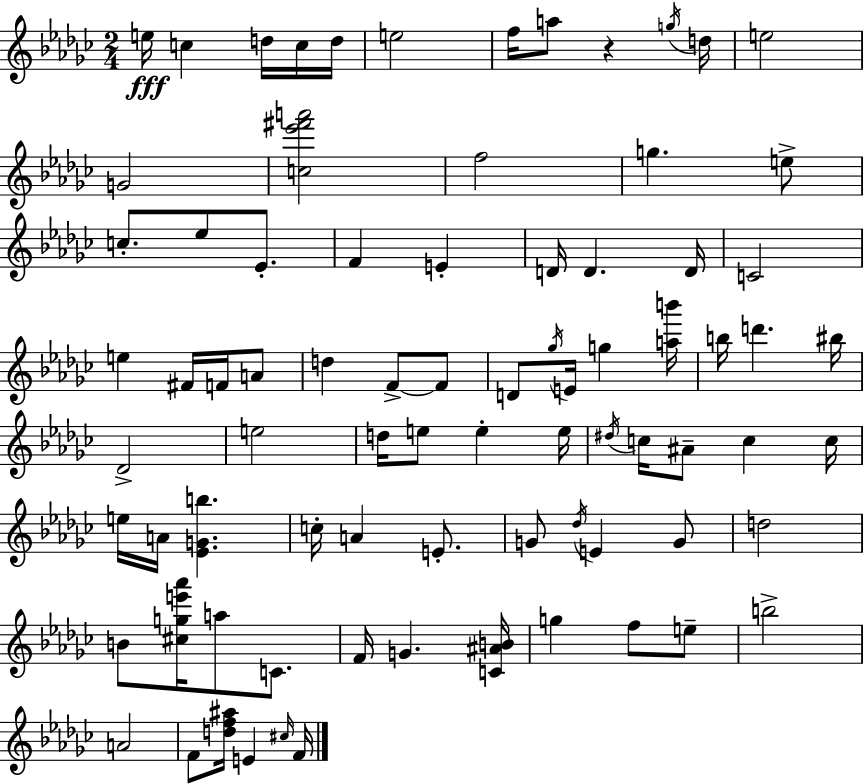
{
  \clef treble
  \numericTimeSignature
  \time 2/4
  \key ees \minor
  e''16\fff c''4 d''16 c''16 d''16 | e''2 | f''16 a''8 r4 \acciaccatura { g''16 } d''16 | e''2 | \break g'2 | <c'' ees''' fis''' a'''>2 | f''2 | g''4. e''8-> | \break c''8.-. ees''8 ees'8.-. | f'4 e'4-. | d'16 d'4. d'16 | c'2 | \break e''4 fis'16 f'16 a'8 | d''4 f'8->~ f'8 | d'8 \acciaccatura { ges''16 } e'16 g''4 <a'' b'''>16 | b''16 d'''4. bis''16 | \break des'2-> | e''2 | d''16 e''8 e''4-. e''16 | \acciaccatura { dis''16 } c''16 ais'8-- c''4 c''16 | \break e''16 a'16 <ees' g' b''>4. | c''16-. a'4 e'8.-. | g'8 \acciaccatura { des''16 } e'4 g'8 | d''2 | \break b'8 <cis'' g'' e''' aes'''>16 a''8 c'8. | f'16 g'4. <c' ais' b'>16 | g''4 f''8 e''8-- | b''2-> | \break a'2 | f'8 <d'' f'' ais''>16 e'4 \grace { cis''16 } f'16 | \bar "|."
}